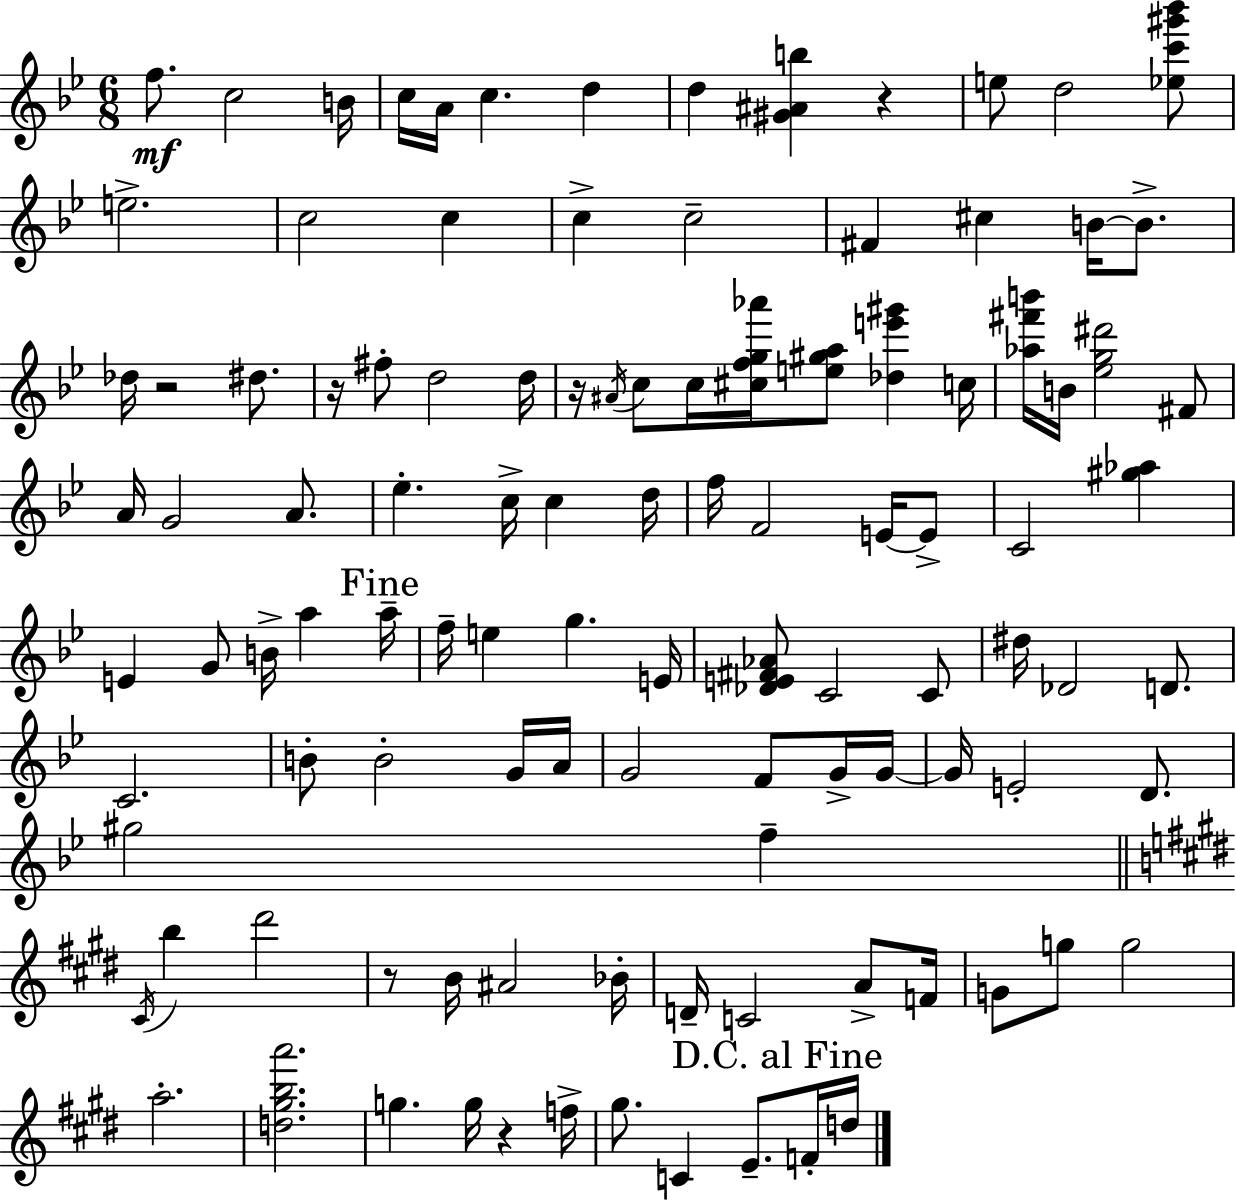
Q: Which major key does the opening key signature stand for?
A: Bb major